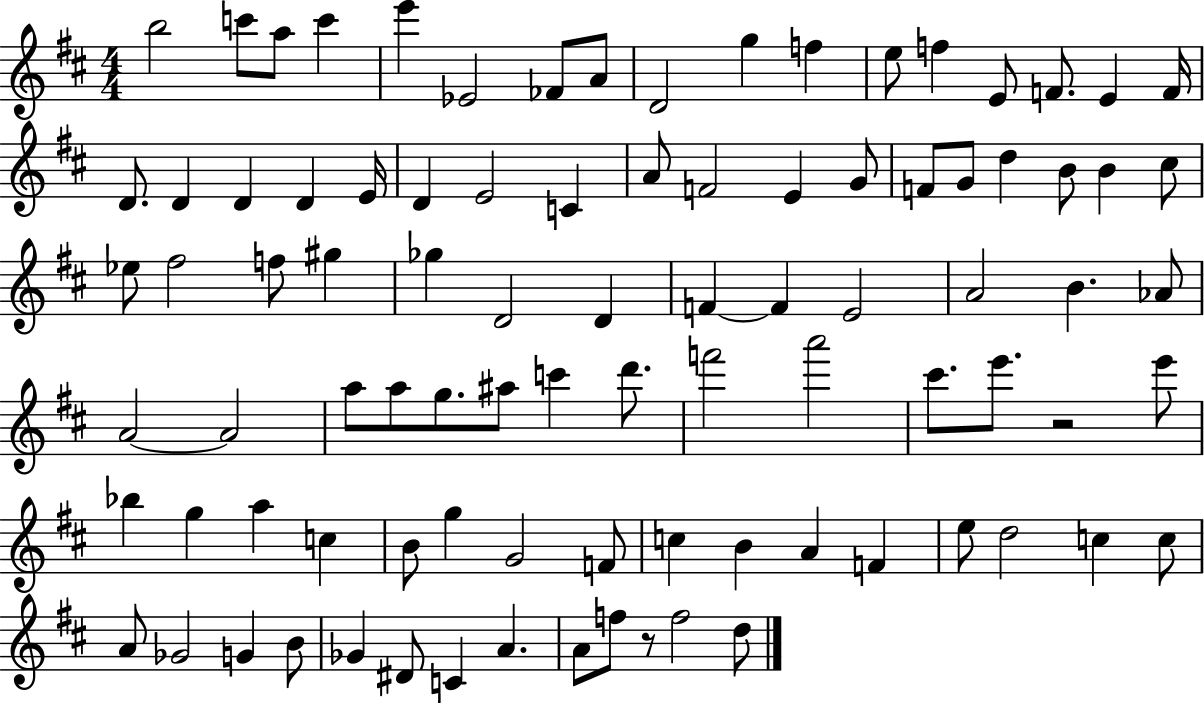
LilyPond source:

{
  \clef treble
  \numericTimeSignature
  \time 4/4
  \key d \major
  b''2 c'''8 a''8 c'''4 | e'''4 ees'2 fes'8 a'8 | d'2 g''4 f''4 | e''8 f''4 e'8 f'8. e'4 f'16 | \break d'8. d'4 d'4 d'4 e'16 | d'4 e'2 c'4 | a'8 f'2 e'4 g'8 | f'8 g'8 d''4 b'8 b'4 cis''8 | \break ees''8 fis''2 f''8 gis''4 | ges''4 d'2 d'4 | f'4~ f'4 e'2 | a'2 b'4. aes'8 | \break a'2~ a'2 | a''8 a''8 g''8. ais''8 c'''4 d'''8. | f'''2 a'''2 | cis'''8. e'''8. r2 e'''8 | \break bes''4 g''4 a''4 c''4 | b'8 g''4 g'2 f'8 | c''4 b'4 a'4 f'4 | e''8 d''2 c''4 c''8 | \break a'8 ges'2 g'4 b'8 | ges'4 dis'8 c'4 a'4. | a'8 f''8 r8 f''2 d''8 | \bar "|."
}